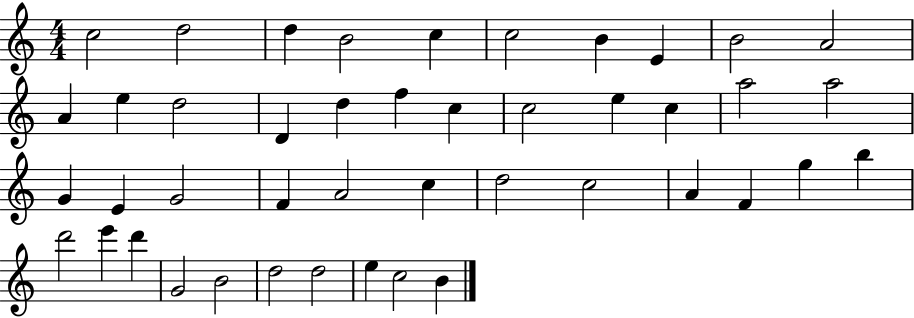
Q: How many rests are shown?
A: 0